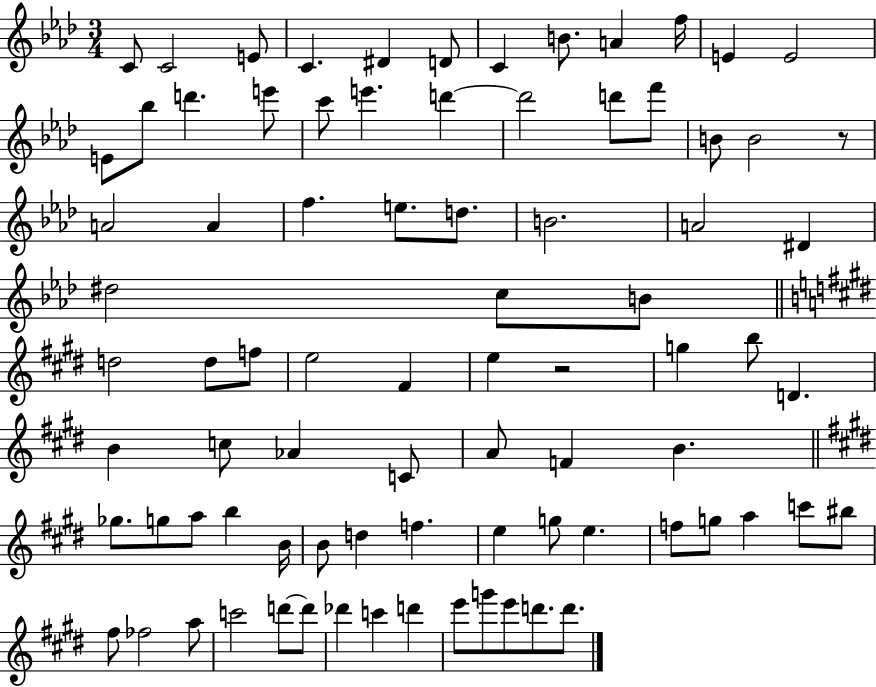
C4/e C4/h E4/e C4/q. D#4/q D4/e C4/q B4/e. A4/q F5/s E4/q E4/h E4/e Bb5/e D6/q. E6/e C6/e E6/q. D6/q D6/h D6/e F6/e B4/e B4/h R/e A4/h A4/q F5/q. E5/e. D5/e. B4/h. A4/h D#4/q D#5/h C5/e B4/e D5/h D5/e F5/e E5/h F#4/q E5/q R/h G5/q B5/e D4/q. B4/q C5/e Ab4/q C4/e A4/e F4/q B4/q. Gb5/e. G5/e A5/e B5/q B4/s B4/e D5/q F5/q. E5/q G5/e E5/q. F5/e G5/e A5/q C6/e B#5/e F#5/e Fb5/h A5/e C6/h D6/e D6/e Db6/q C6/q D6/q E6/e G6/e E6/e D6/e. D6/e.